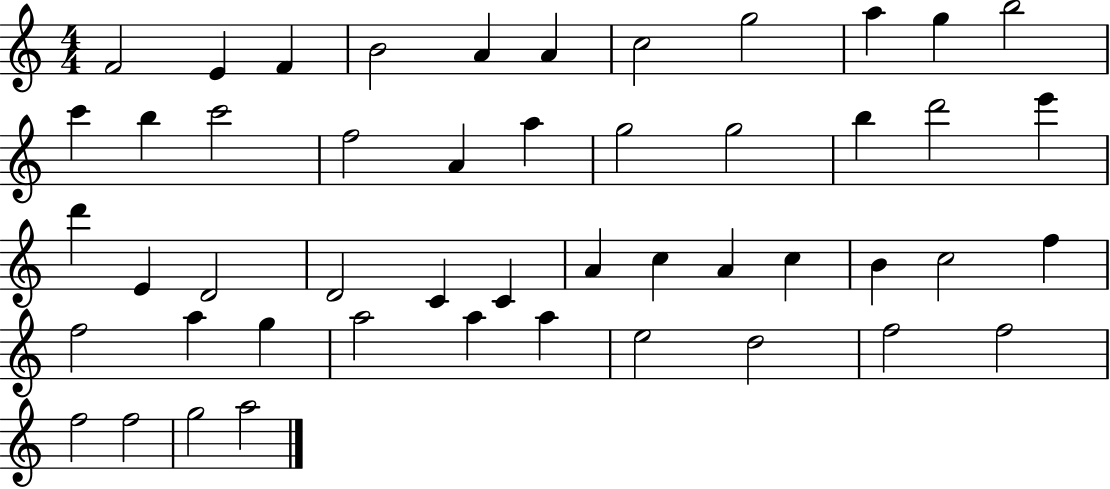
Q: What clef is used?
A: treble